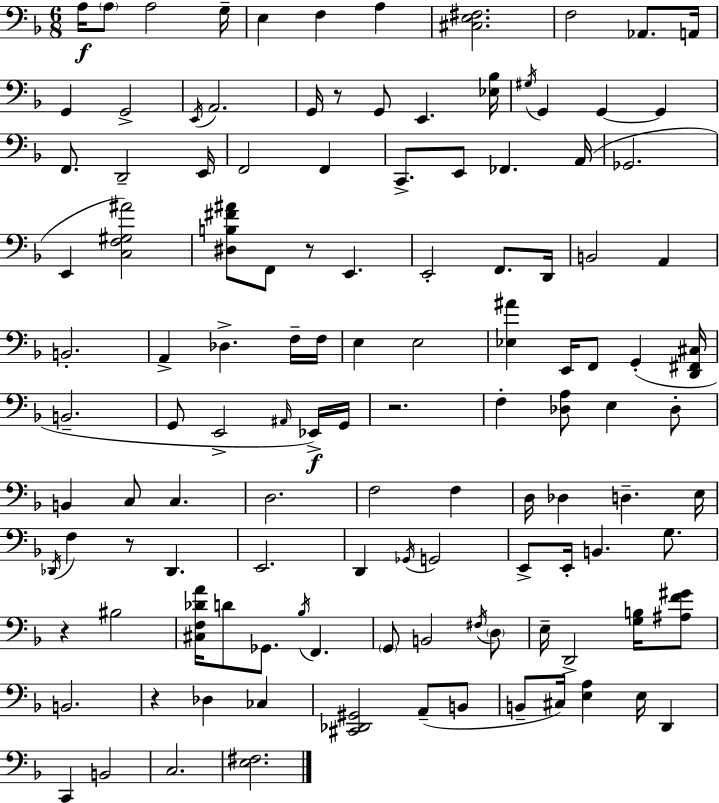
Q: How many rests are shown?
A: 6